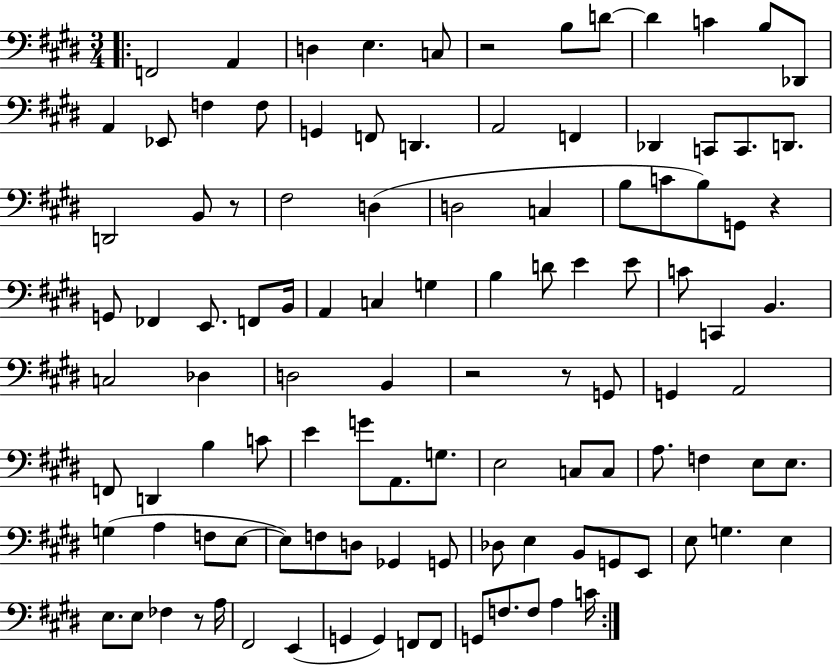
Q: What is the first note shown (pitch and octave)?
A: F2